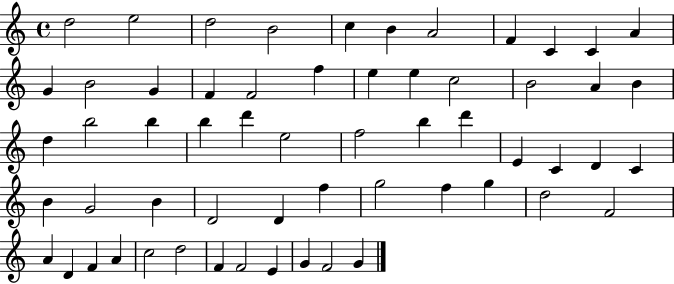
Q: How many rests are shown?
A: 0